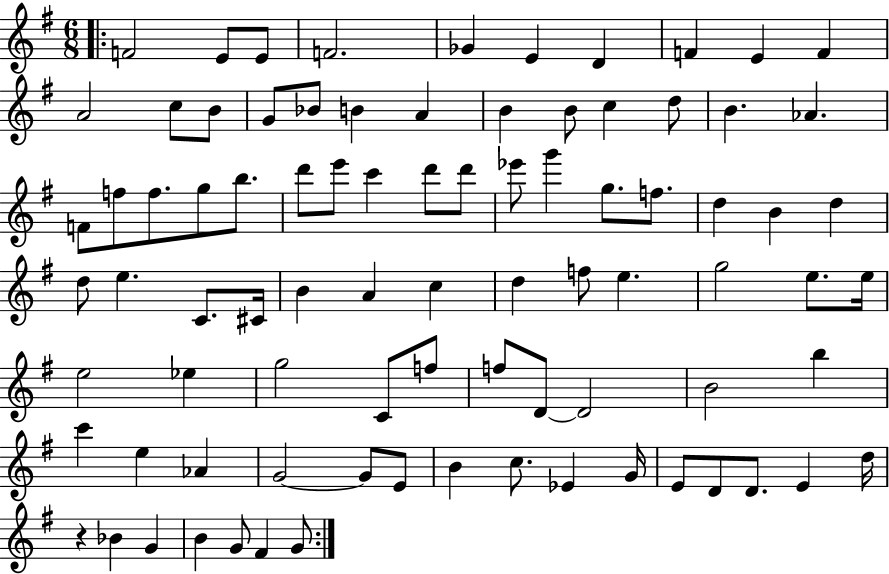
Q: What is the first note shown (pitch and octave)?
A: F4